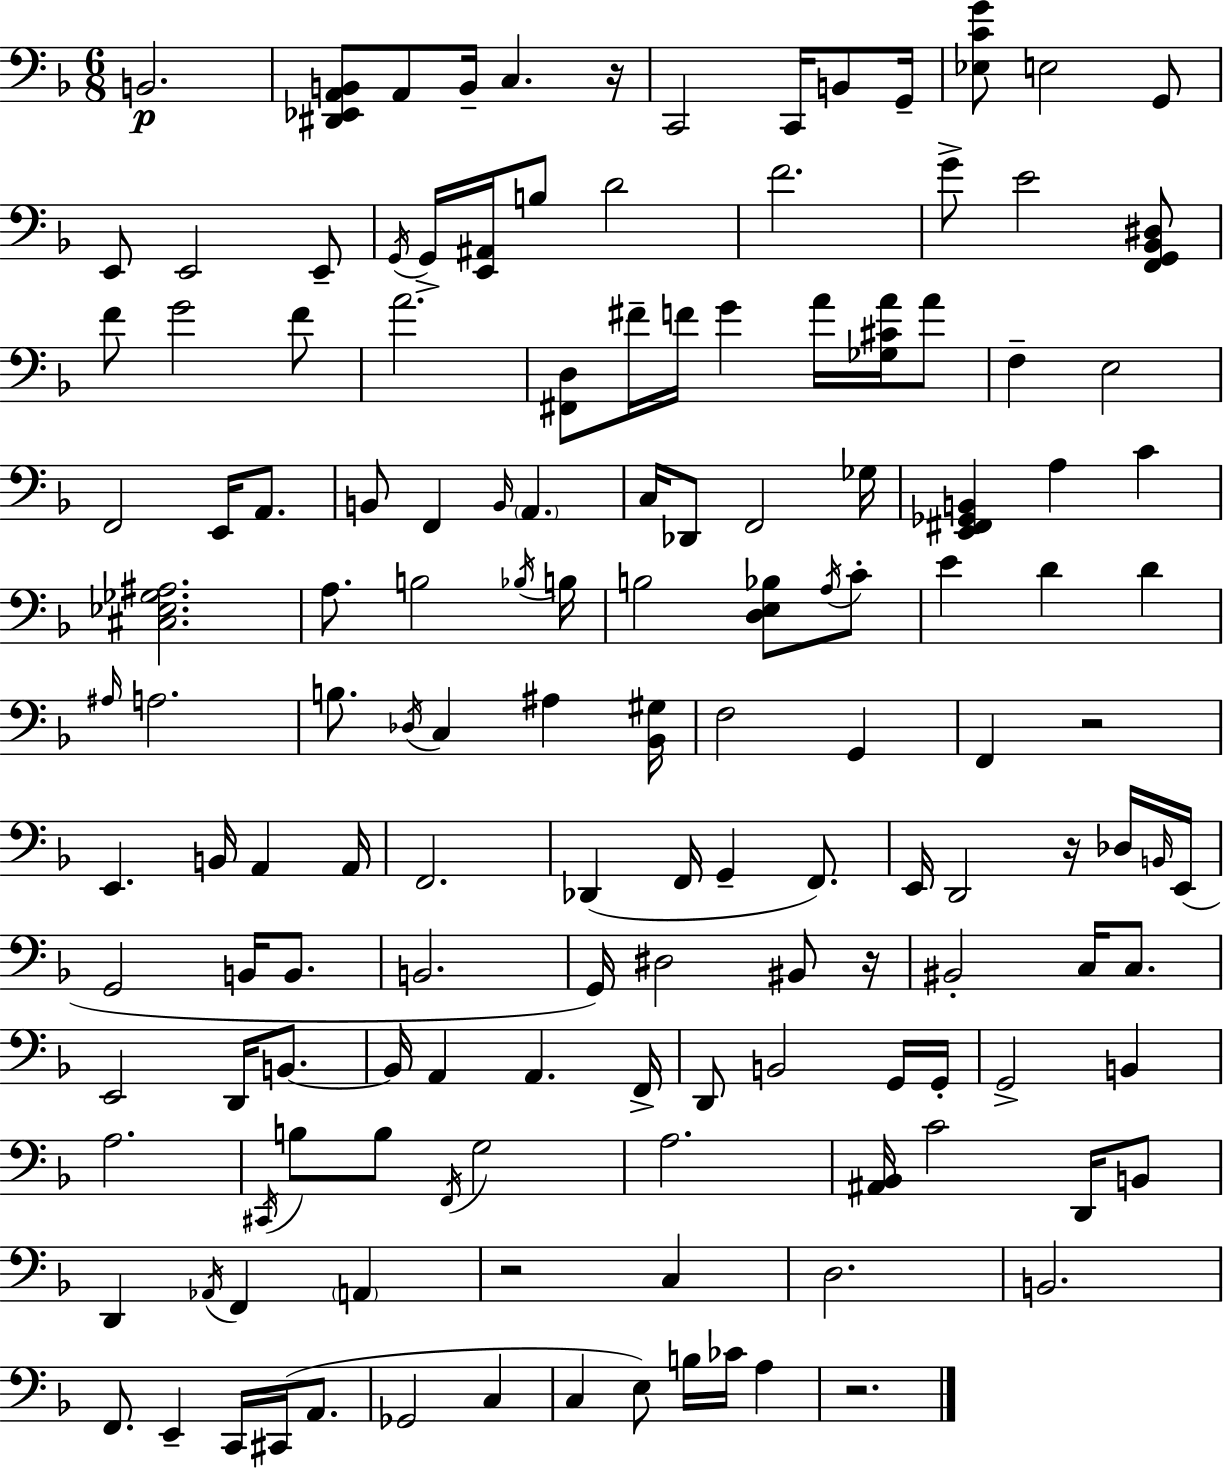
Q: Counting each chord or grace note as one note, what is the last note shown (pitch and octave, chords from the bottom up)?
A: A3